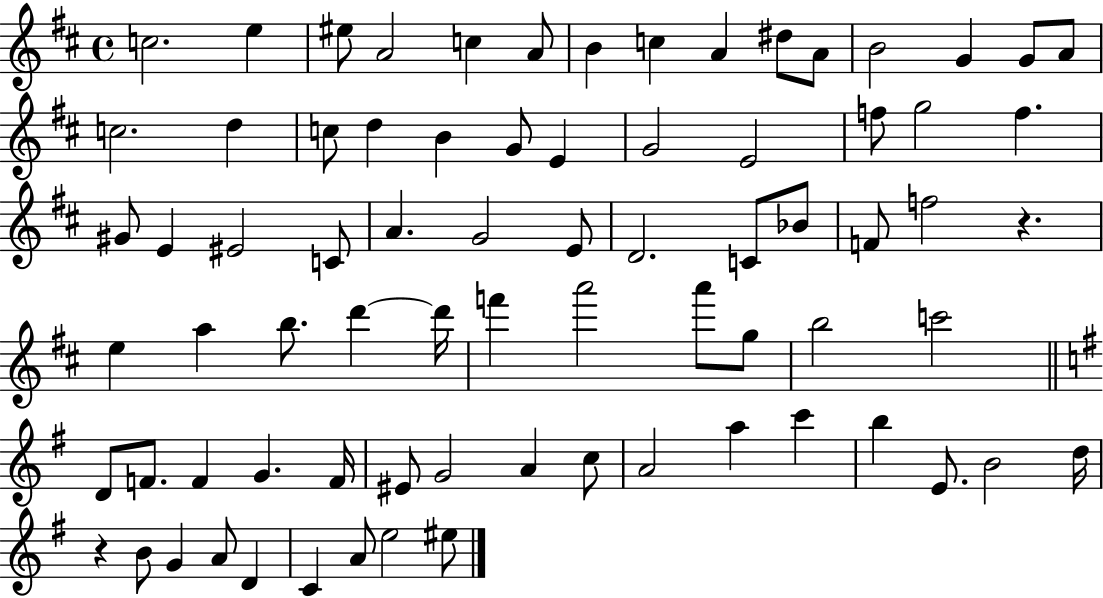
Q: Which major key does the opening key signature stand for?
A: D major